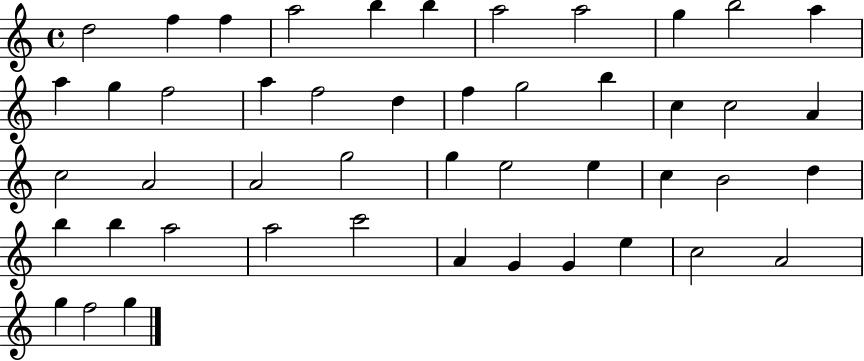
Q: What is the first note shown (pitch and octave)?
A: D5